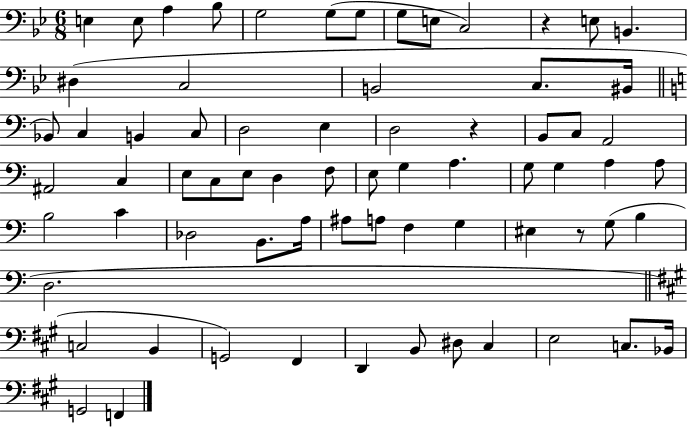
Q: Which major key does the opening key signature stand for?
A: Bb major